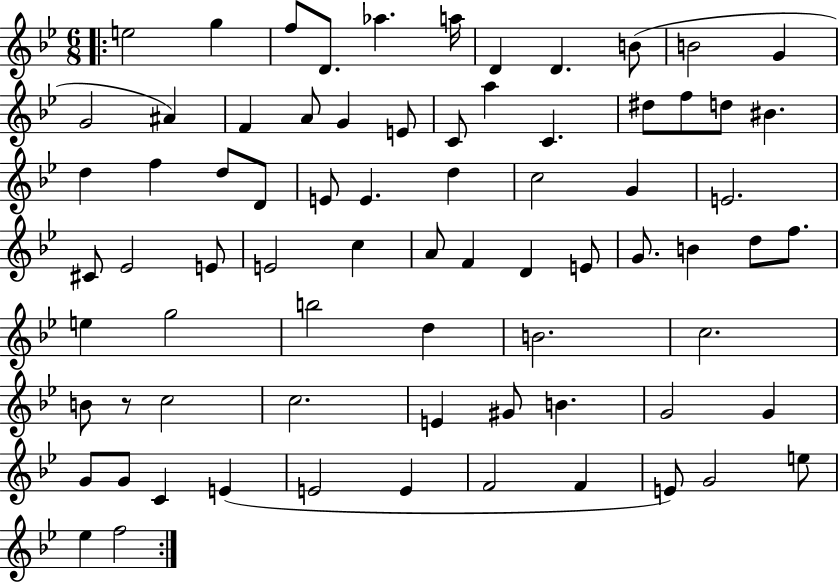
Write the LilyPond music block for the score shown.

{
  \clef treble
  \numericTimeSignature
  \time 6/8
  \key bes \major
  \repeat volta 2 { \bar ".|:" e''2 g''4 | f''8 d'8. aes''4. a''16 | d'4 d'4. b'8( | b'2 g'4 | \break g'2 ais'4) | f'4 a'8 g'4 e'8 | c'8 a''4 c'4. | dis''8 f''8 d''8 bis'4. | \break d''4 f''4 d''8 d'8 | e'8 e'4. d''4 | c''2 g'4 | e'2. | \break cis'8 ees'2 e'8 | e'2 c''4 | a'8 f'4 d'4 e'8 | g'8. b'4 d''8 f''8. | \break e''4 g''2 | b''2 d''4 | b'2. | c''2. | \break b'8 r8 c''2 | c''2. | e'4 gis'8 b'4. | g'2 g'4 | \break g'8 g'8 c'4 e'4( | e'2 e'4 | f'2 f'4 | e'8) g'2 e''8 | \break ees''4 f''2 | }
}